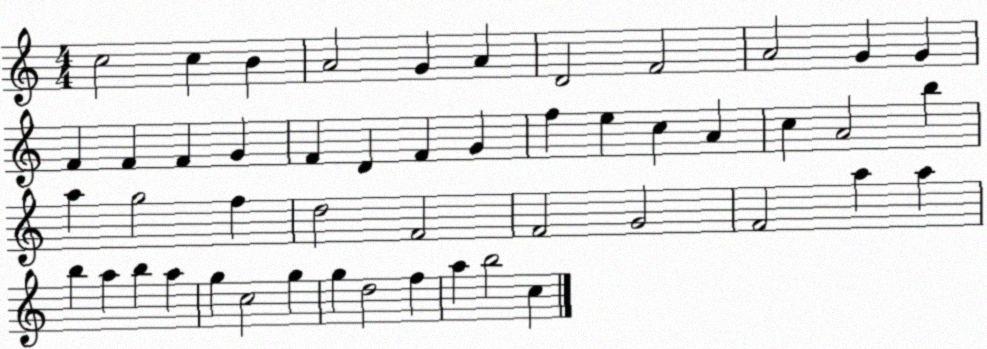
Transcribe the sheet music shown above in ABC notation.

X:1
T:
M:4/4
L:1/8
K:C
c4 c2 B2 | A4 G2 A2 | D4 F4 | A4 G2 G2 |
F2 F2 F2 G2 | F2 D2 F2 G2 | f2 e2 c2 A2 | c2 A4 b2 |
a2 g4 f2 | d4 F4 | F4 G4 | F4 a2 a2 |
b2 a2 b2 a2 | g2 c4 g2 | g2 d4 f2 | a2 b4 c2 |]